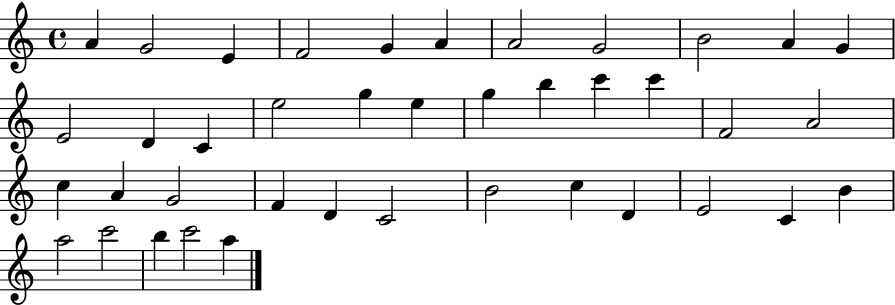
A4/q G4/h E4/q F4/h G4/q A4/q A4/h G4/h B4/h A4/q G4/q E4/h D4/q C4/q E5/h G5/q E5/q G5/q B5/q C6/q C6/q F4/h A4/h C5/q A4/q G4/h F4/q D4/q C4/h B4/h C5/q D4/q E4/h C4/q B4/q A5/h C6/h B5/q C6/h A5/q